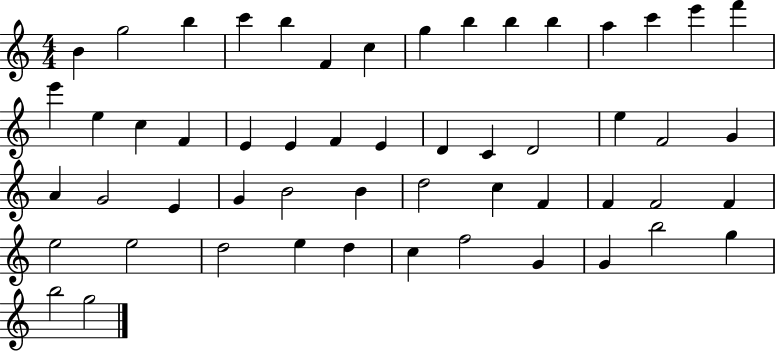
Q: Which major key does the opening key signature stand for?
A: C major